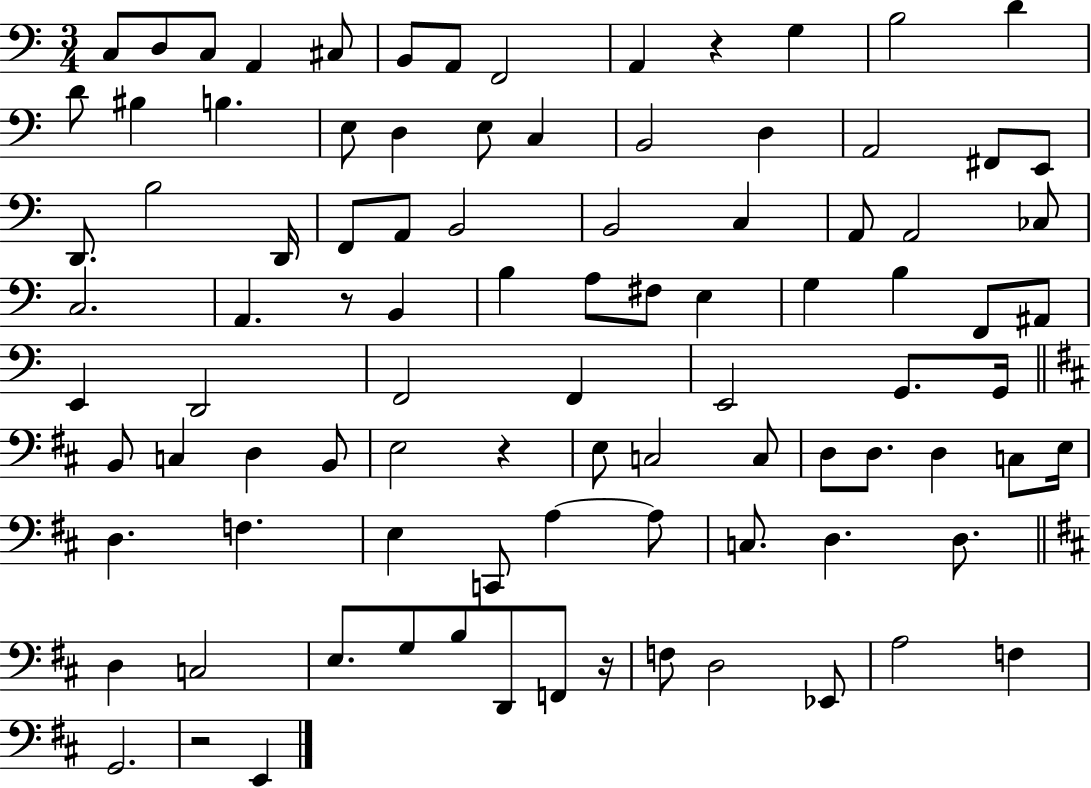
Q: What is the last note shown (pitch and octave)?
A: E2